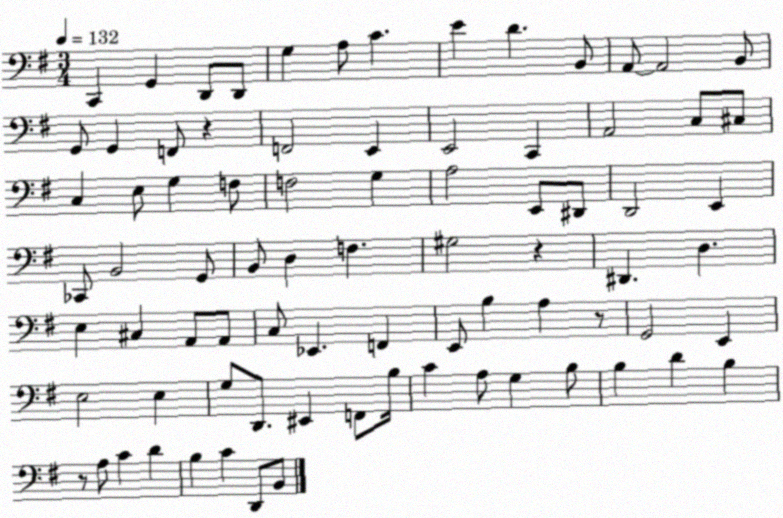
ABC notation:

X:1
T:
M:3/4
L:1/8
Q:1/4=132
K:G clef=bass
C,,2 G,,2 D,, D,, | G,2 A, C3 | E2 D3 B,, | A,,- A,,4 B,, |
G,, G,,2 =F,, z2 | =F,,4 E,,2 | E,,4 C,,2 | A,,4 C, ^C, |
C,2 E, G,2 =F, | =F,4 G,2 | A,4 E,, ^D,, | D,,4 E,,2 |
_C,, B,,4 G,, | B,, D,2 =F,3 | ^G,4 z2 | ^D,,3 =D,3 |
E,2 ^C,2 A,, A,, | C, _E,,3 =F,,2 | E,, B,2 A,2 z | G,,4 E,,2 |
E,4 E,2 | G, D,,3/2 ^E,,2 =F,, B,/2 | C2 A, G,2 B, | B,2 D2 B,2 |
z A, C2 D2 | B,2 C2 D,, B,, |]